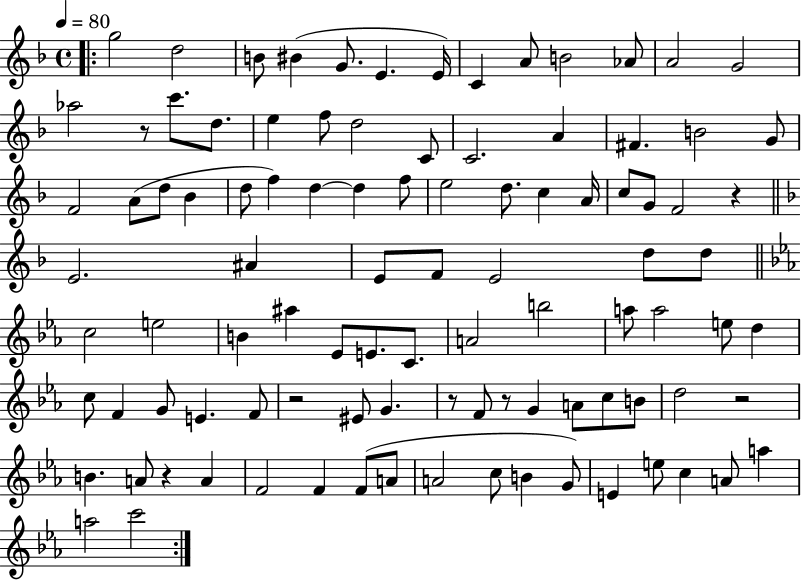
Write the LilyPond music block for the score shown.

{
  \clef treble
  \time 4/4
  \defaultTimeSignature
  \key f \major
  \tempo 4 = 80
  \repeat volta 2 { \bar ".|:" g''2 d''2 | b'8 bis'4( g'8. e'4. e'16) | c'4 a'8 b'2 aes'8 | a'2 g'2 | \break aes''2 r8 c'''8. d''8. | e''4 f''8 d''2 c'8 | c'2. a'4 | fis'4. b'2 g'8 | \break f'2 a'8( d''8 bes'4 | d''8 f''4) d''4~ d''4 f''8 | e''2 d''8. c''4 a'16 | c''8 g'8 f'2 r4 | \break \bar "||" \break \key f \major e'2. ais'4 | e'8 f'8 e'2 d''8 d''8 | \bar "||" \break \key ees \major c''2 e''2 | b'4 ais''4 ees'8 e'8. c'8. | a'2 b''2 | a''8 a''2 e''8 d''4 | \break c''8 f'4 g'8 e'4. f'8 | r2 eis'8 g'4. | r8 f'8 r8 g'4 a'8 c''8 b'8 | d''2 r2 | \break b'4. a'8 r4 a'4 | f'2 f'4 f'8( a'8 | a'2 c''8 b'4 g'8) | e'4 e''8 c''4 a'8 a''4 | \break a''2 c'''2 | }
}